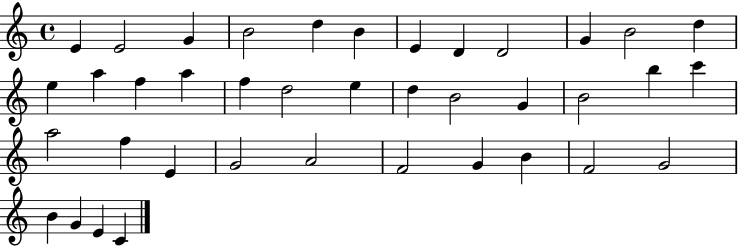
{
  \clef treble
  \time 4/4
  \defaultTimeSignature
  \key c \major
  e'4 e'2 g'4 | b'2 d''4 b'4 | e'4 d'4 d'2 | g'4 b'2 d''4 | \break e''4 a''4 f''4 a''4 | f''4 d''2 e''4 | d''4 b'2 g'4 | b'2 b''4 c'''4 | \break a''2 f''4 e'4 | g'2 a'2 | f'2 g'4 b'4 | f'2 g'2 | \break b'4 g'4 e'4 c'4 | \bar "|."
}